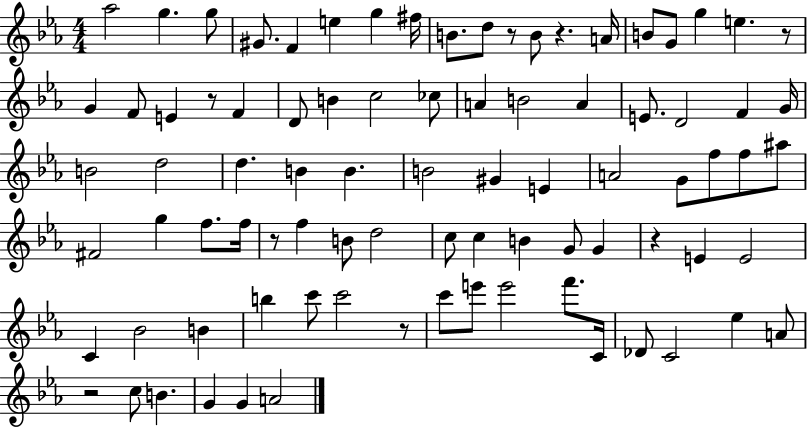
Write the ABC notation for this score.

X:1
T:
M:4/4
L:1/8
K:Eb
a4 g3 g | ^G3/2 F2 =e2 =g2 ^f/2 | =B3/2 d z =B z3 =A/2 | =B G g2 =e3 z |
G2 F =E2 z F2 | D =B2 c4 _c | =A2 =B4 =A2 | =E3/2 D4 F2 G/2 |
=B4 d4 | d3 =B2 =B3 | =B4 ^G2 =E2 | =A4 G f f ^a |
^F4 g2 =f3/2 =f/2 | z f2 =B d4 | c c2 =B2 G G2 | z2 =E2 =E4 |
C2 B4 =B2 | =b2 c' c'4 z | c' =e' =e'4 f'3/2 C/2 | _D C4 e2 =A |
z4 c =B3 | G2 G2 =A4 |]